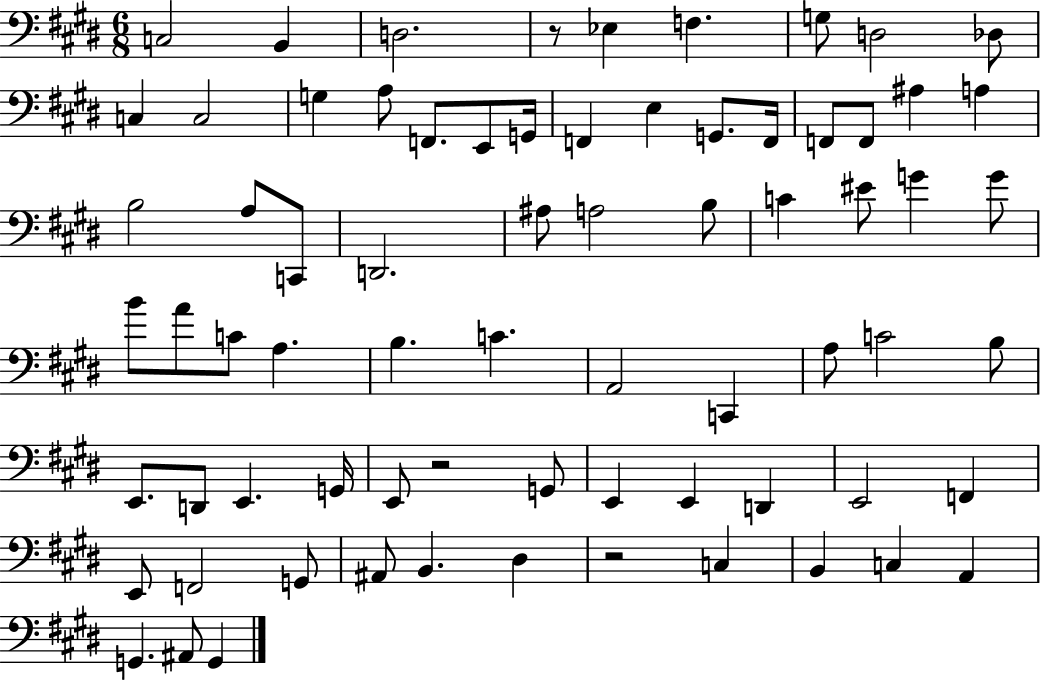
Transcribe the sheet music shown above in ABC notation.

X:1
T:
M:6/8
L:1/8
K:E clef=bass
=C,4 B,,2 | =D,6 | z _E,2 =F,3 | =G, =D,4 _D, |
=C,2 =C,4 | =G,2 A, =F,,3/2 E,, =G,,/2 | =F,,2 E,2 =G,,3/2 =F,,/2 | =F,, =F,, ^A,2 =A,2 |
B,4 A, =C,, | =D,,6 | ^A, =A,4 B, | =C2 ^E =G2 =G |
B A =C A,3 | B,3 =C3 | A,,4 =C,,2 | A, =C4 B, |
E,,3/2 =D,, E,,3 =G,,/2 | E,, z4 =G,, | E,,2 E,,2 =D,,2 | E,,4 =F,,2 |
E,, =F,,4 =G,, | ^A,, B,,3 D,2 | z4 =C,2 | B,,2 =C,2 A,,2 |
=G,,3 ^A,, =G,,2 |]